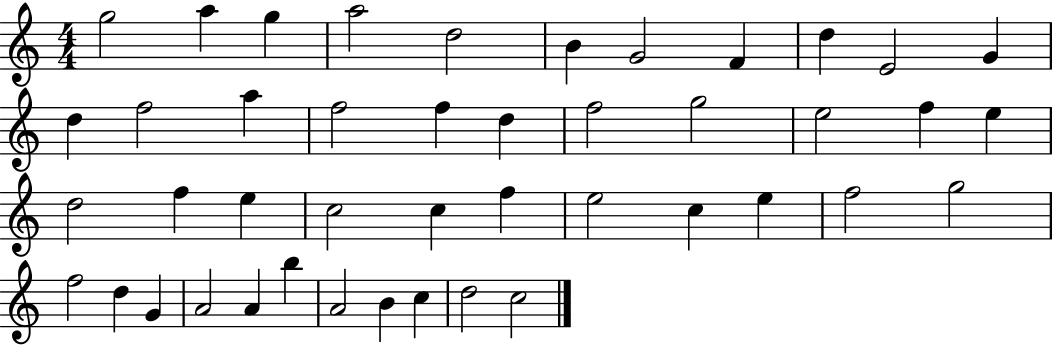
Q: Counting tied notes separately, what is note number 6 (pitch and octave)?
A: B4